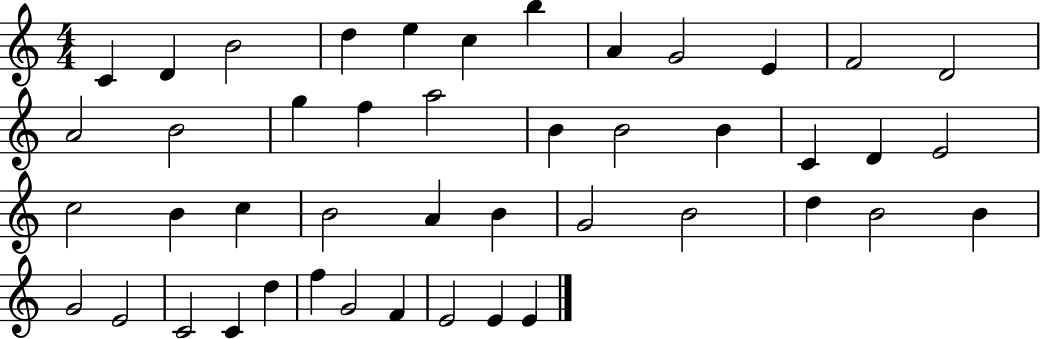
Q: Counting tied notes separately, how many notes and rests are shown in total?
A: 45